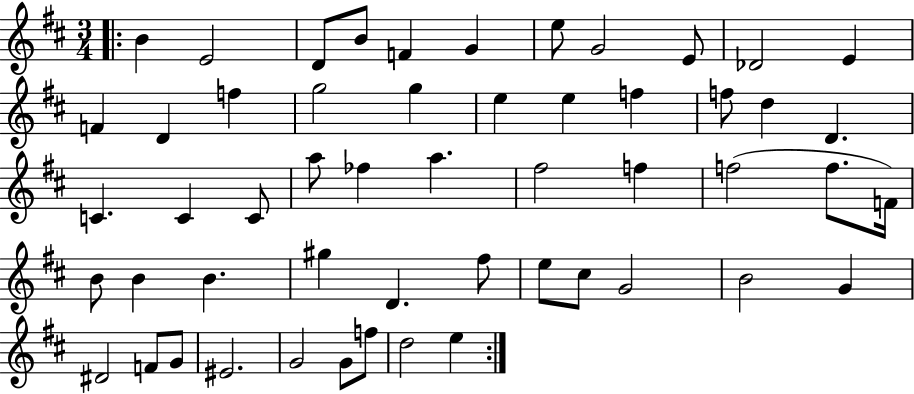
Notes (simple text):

B4/q E4/h D4/e B4/e F4/q G4/q E5/e G4/h E4/e Db4/h E4/q F4/q D4/q F5/q G5/h G5/q E5/q E5/q F5/q F5/e D5/q D4/q. C4/q. C4/q C4/e A5/e Fb5/q A5/q. F#5/h F5/q F5/h F5/e. F4/s B4/e B4/q B4/q. G#5/q D4/q. F#5/e E5/e C#5/e G4/h B4/h G4/q D#4/h F4/e G4/e E#4/h. G4/h G4/e F5/e D5/h E5/q